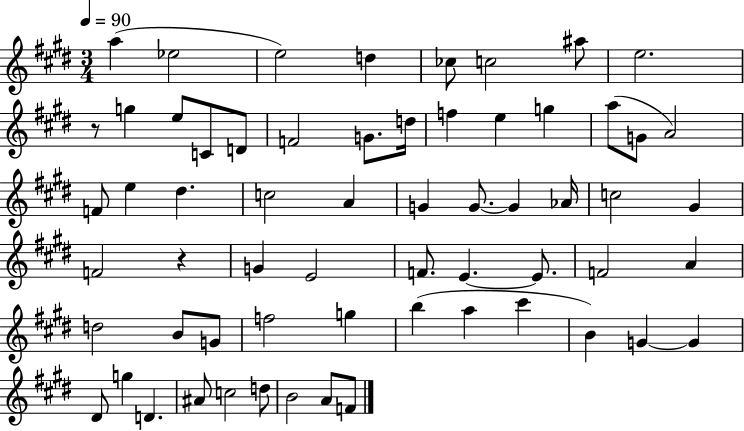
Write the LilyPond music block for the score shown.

{
  \clef treble
  \numericTimeSignature
  \time 3/4
  \key e \major
  \tempo 4 = 90
  a''4( ees''2 | e''2) d''4 | ces''8 c''2 ais''8 | e''2. | \break r8 g''4 e''8 c'8 d'8 | f'2 g'8. d''16 | f''4 e''4 g''4 | a''8( g'8 a'2) | \break f'8 e''4 dis''4. | c''2 a'4 | g'4 g'8.~ g'4 aes'16 | c''2 gis'4 | \break f'2 r4 | g'4 e'2 | f'8. e'4.~ e'8. | f'2 a'4 | \break d''2 b'8 g'8 | f''2 g''4 | b''4( a''4 cis'''4 | b'4) g'4~ g'4 | \break dis'8 g''4 d'4. | ais'8 c''2 d''8 | b'2 a'8 f'8 | \bar "|."
}